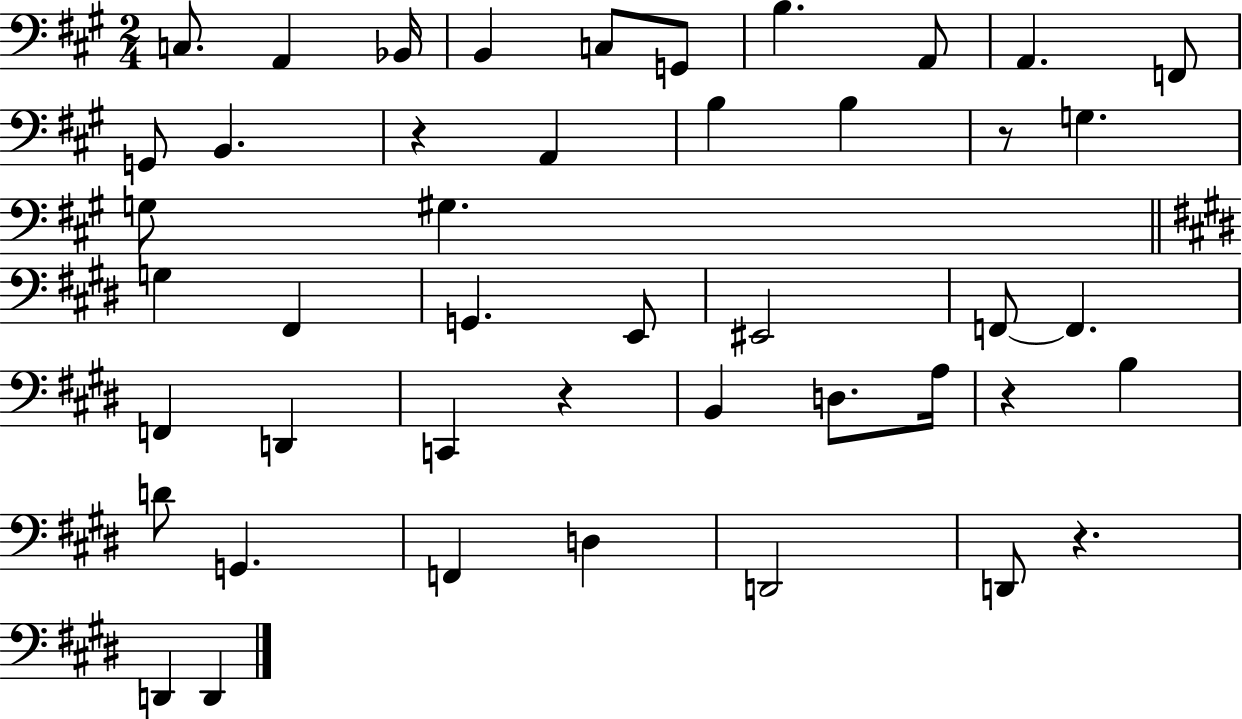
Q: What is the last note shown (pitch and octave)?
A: D2